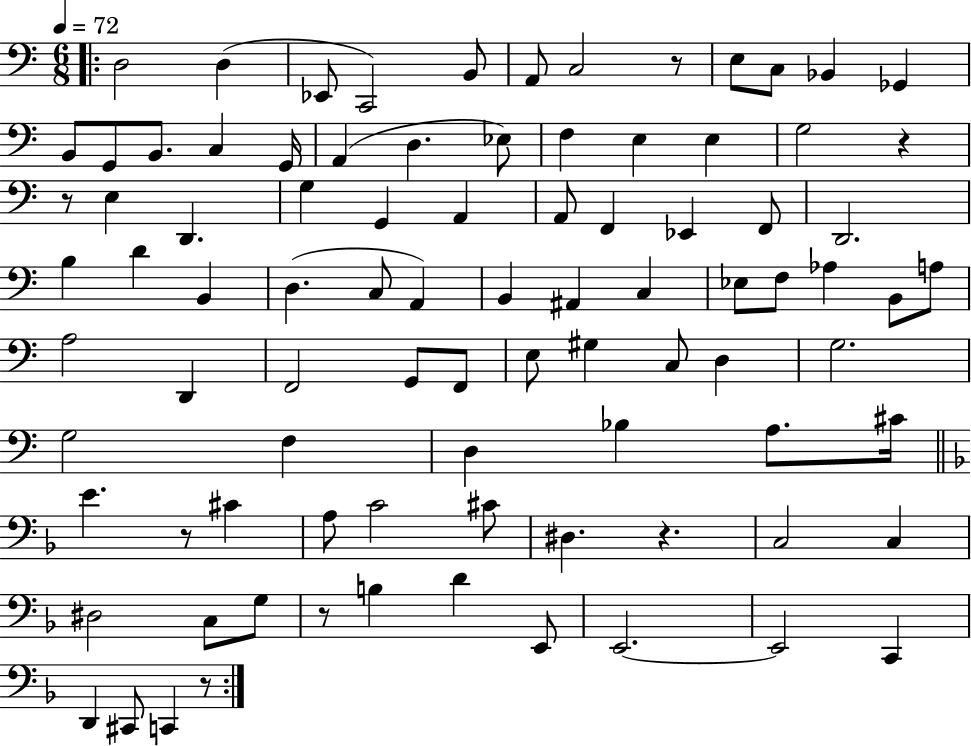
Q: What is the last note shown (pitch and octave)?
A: C2